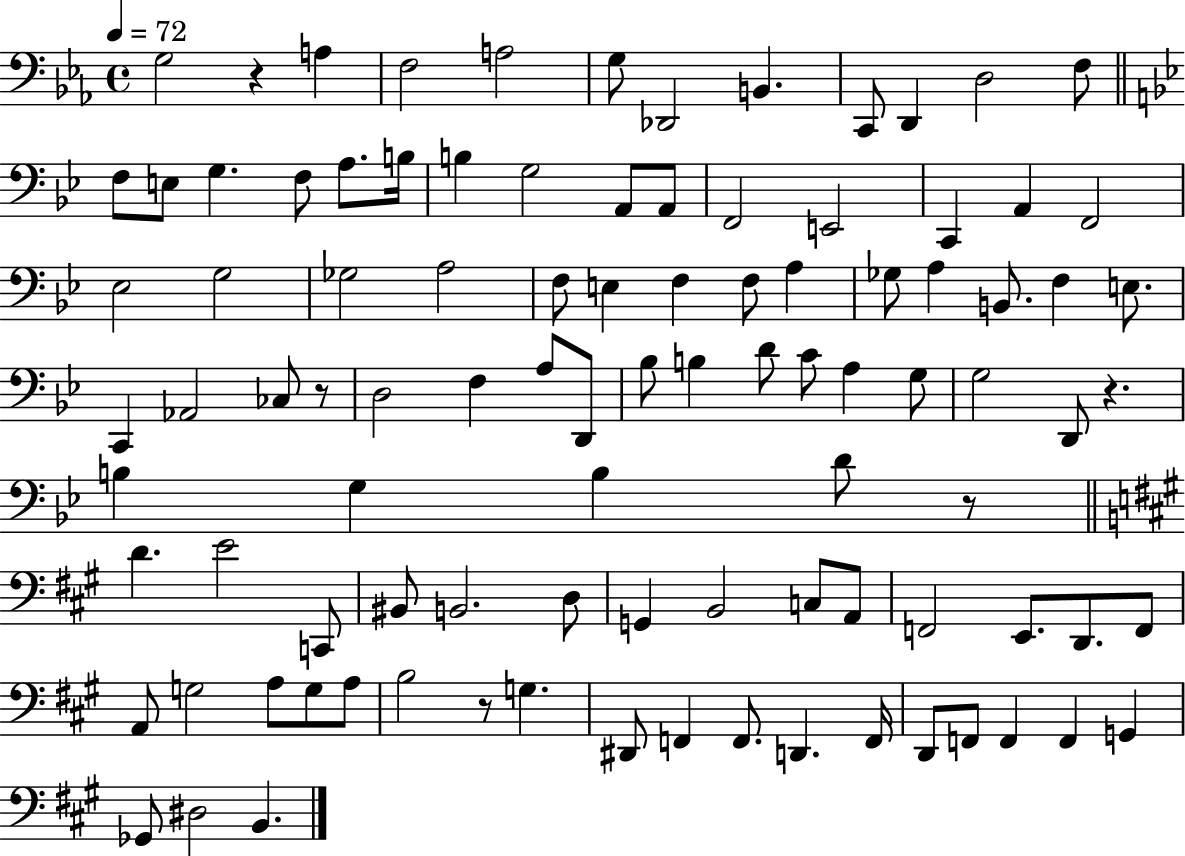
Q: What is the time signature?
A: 4/4